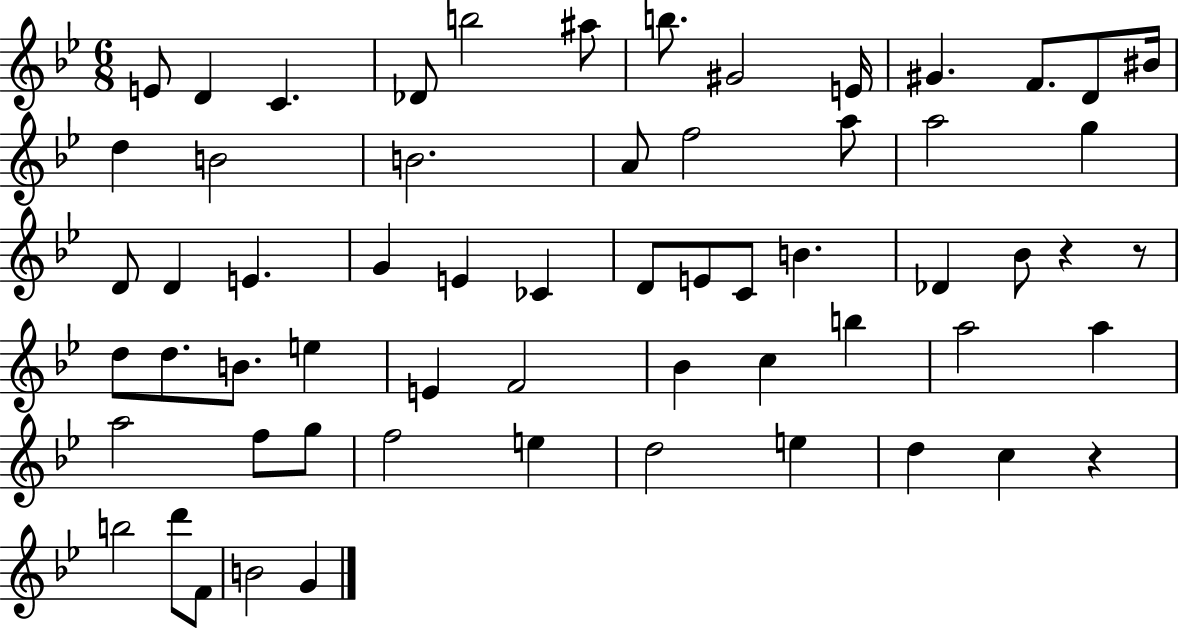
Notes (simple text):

E4/e D4/q C4/q. Db4/e B5/h A#5/e B5/e. G#4/h E4/s G#4/q. F4/e. D4/e B#4/s D5/q B4/h B4/h. A4/e F5/h A5/e A5/h G5/q D4/e D4/q E4/q. G4/q E4/q Cb4/q D4/e E4/e C4/e B4/q. Db4/q Bb4/e R/q R/e D5/e D5/e. B4/e. E5/q E4/q F4/h Bb4/q C5/q B5/q A5/h A5/q A5/h F5/e G5/e F5/h E5/q D5/h E5/q D5/q C5/q R/q B5/h D6/e F4/e B4/h G4/q